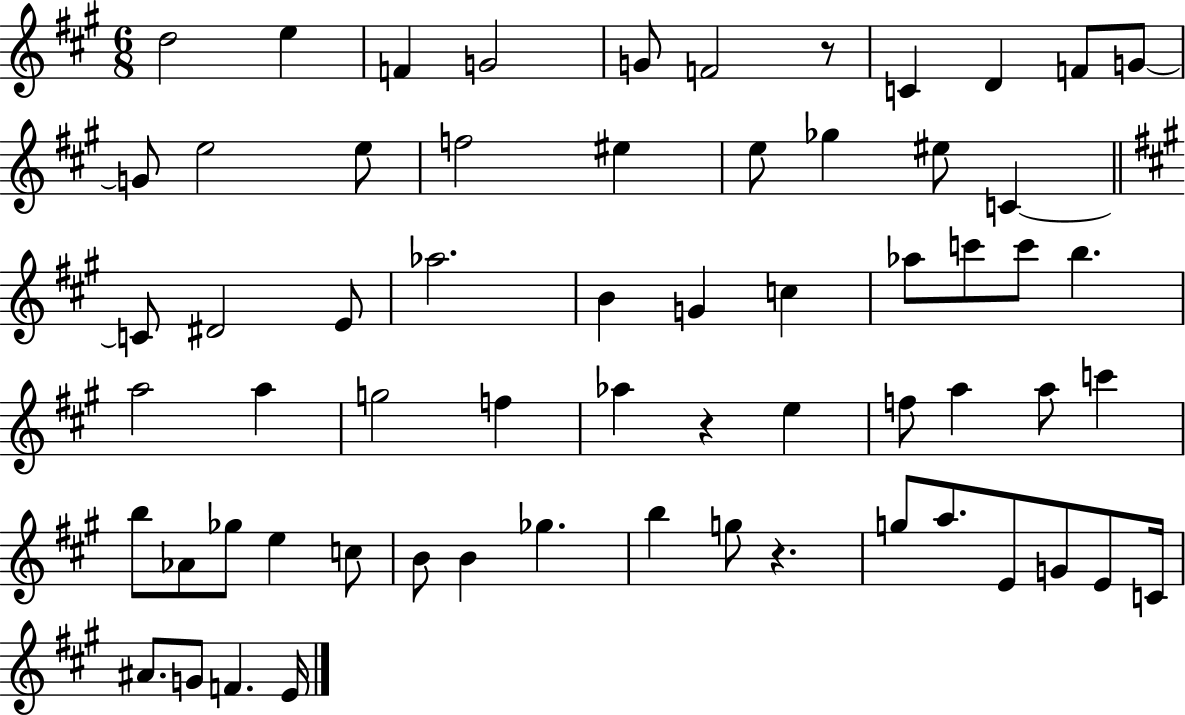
{
  \clef treble
  \numericTimeSignature
  \time 6/8
  \key a \major
  d''2 e''4 | f'4 g'2 | g'8 f'2 r8 | c'4 d'4 f'8 g'8~ | \break g'8 e''2 e''8 | f''2 eis''4 | e''8 ges''4 eis''8 c'4~ | \bar "||" \break \key a \major c'8 dis'2 e'8 | aes''2. | b'4 g'4 c''4 | aes''8 c'''8 c'''8 b''4. | \break a''2 a''4 | g''2 f''4 | aes''4 r4 e''4 | f''8 a''4 a''8 c'''4 | \break b''8 aes'8 ges''8 e''4 c''8 | b'8 b'4 ges''4. | b''4 g''8 r4. | g''8 a''8. e'8 g'8 e'8 c'16 | \break ais'8. g'8 f'4. e'16 | \bar "|."
}